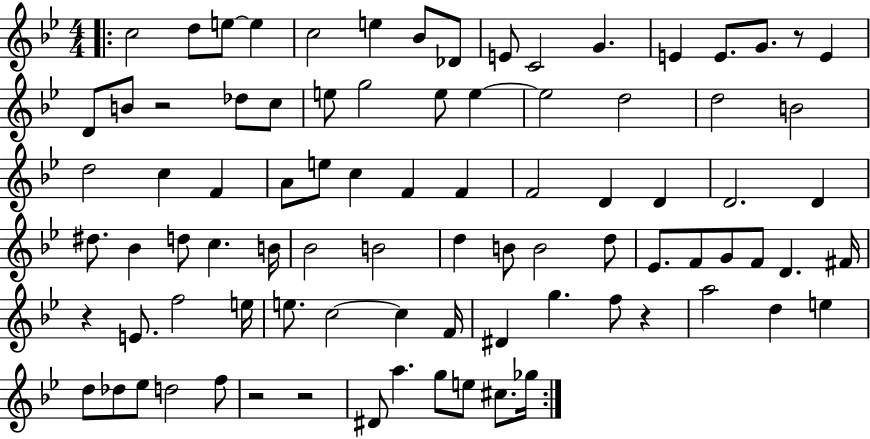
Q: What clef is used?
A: treble